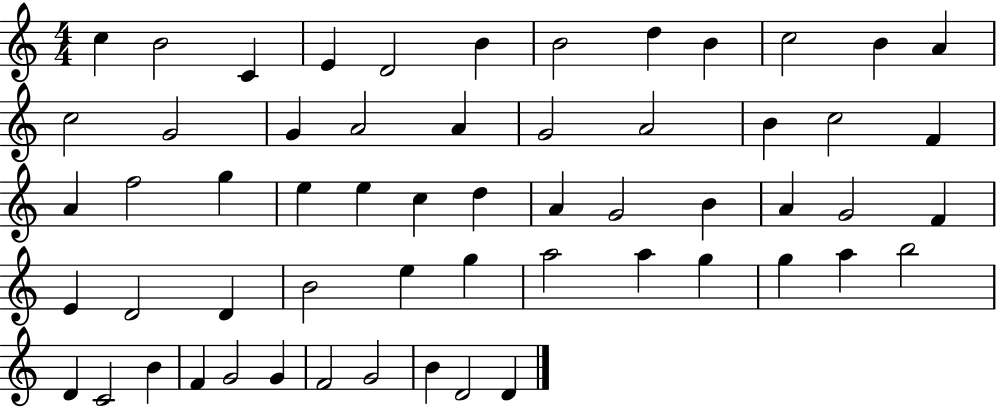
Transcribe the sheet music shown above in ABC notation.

X:1
T:
M:4/4
L:1/8
K:C
c2 B4 C2 | E2 D4 B2 | B4 d2 B2 | c4 B2 A2 |
c4 G4 | G2 A4 A2 | G4 A4 | B2 c4 F2 |
A2 f4 g2 | e2 e2 c2 d2 | A2 G4 B2 | A2 G4 F2 |
E2 D4 D2 | B4 e2 g2 | a4 a2 g2 | g2 a2 b4 |
D2 C4 B2 | F2 G4 G2 | F4 G4 | B2 D4 D2 |]